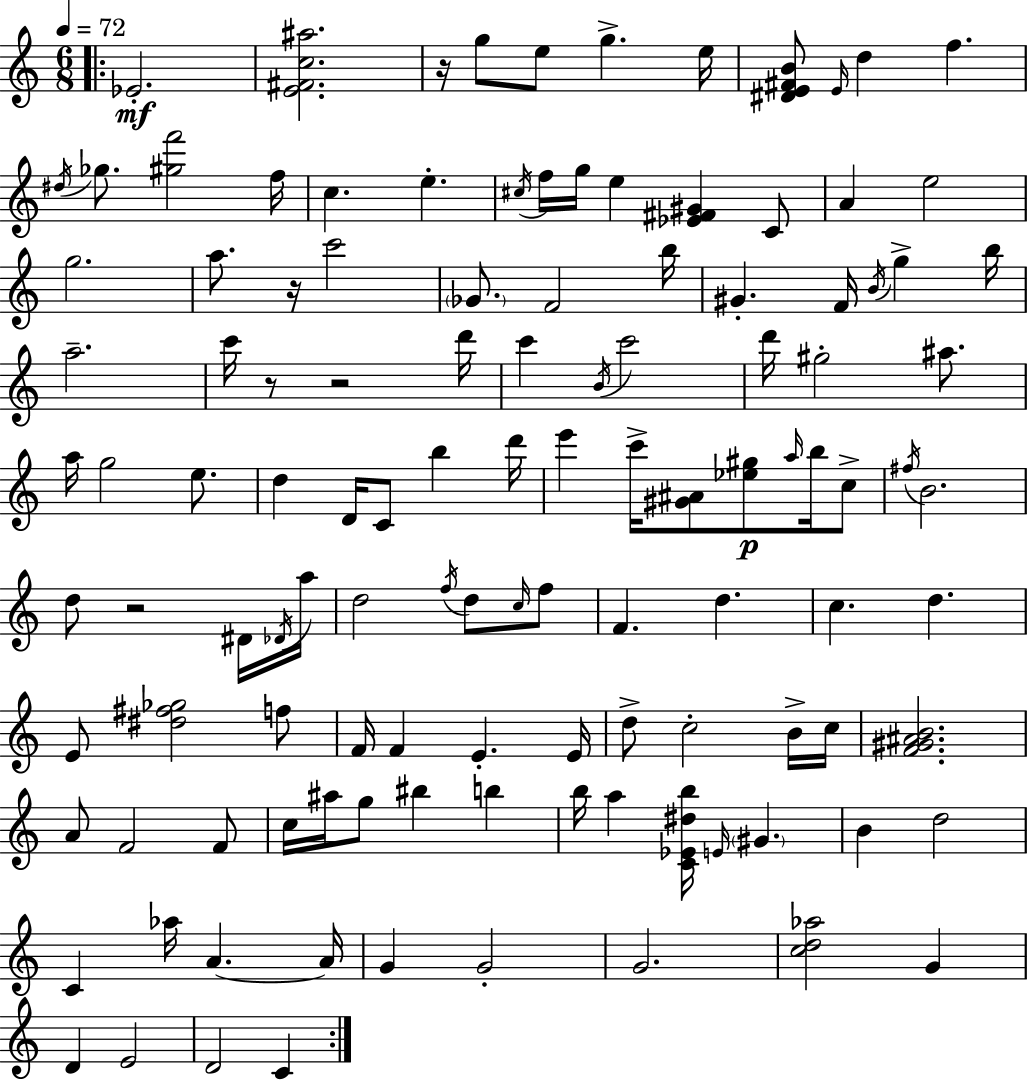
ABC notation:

X:1
T:
M:6/8
L:1/8
Q:1/4=72
K:Am
|: !mf!._E6 | [E^Fc^a]6 | z/2 g e !accent!g3 e/2 | [^DE^FB] {E/2} =d2 =f3 |
{/^d/2} _g3/2 [^gf']4 f/2 | c3 .e3 | {/^c/2} f/2 g/2 e2 [_E^F^G]2 =C | A2 e4 |
g6 | a3/2 z/2 c'4 | _G3/2 F4 b/2 | .^G3 F/2 {/B/2} !accent!=g2 b/2 |
!tenuto!a6 | c'/2 z z4 d'/2 | c'2 {/B/2} c'4 | d'/2 .^g4 ^a3/2 |
a/2 g4 e3/2 | d2 D/2 C b2 d'/2 | e'2 !accent!c'/2 [^G^A] !p![_e^g] {=a/2} b/2 !accent!c | {/^f/2} B6 |
d z4 ^D/2 {/_D/2} a/2 | d4 {/f/2} d {c/2} f | F3 d3 | c3 d3 |
E [^d^f_g]4 =f | F/2 F2 .E3 E/2 | !accent!d .c4 !accent!B/2 c/2 | [F^G^AB]6 |
A F4 F | c/2 ^a/2 g ^b2 =b2 | b/2 a2 [C_E^db]/2 {=E/2} ^G3 | B2 d4 |
C2 _a/2 =A3- =A/2 | G2 .G4 | G6 | [cd_a]4 G2 |
D2 E4 | D4 C2 :|